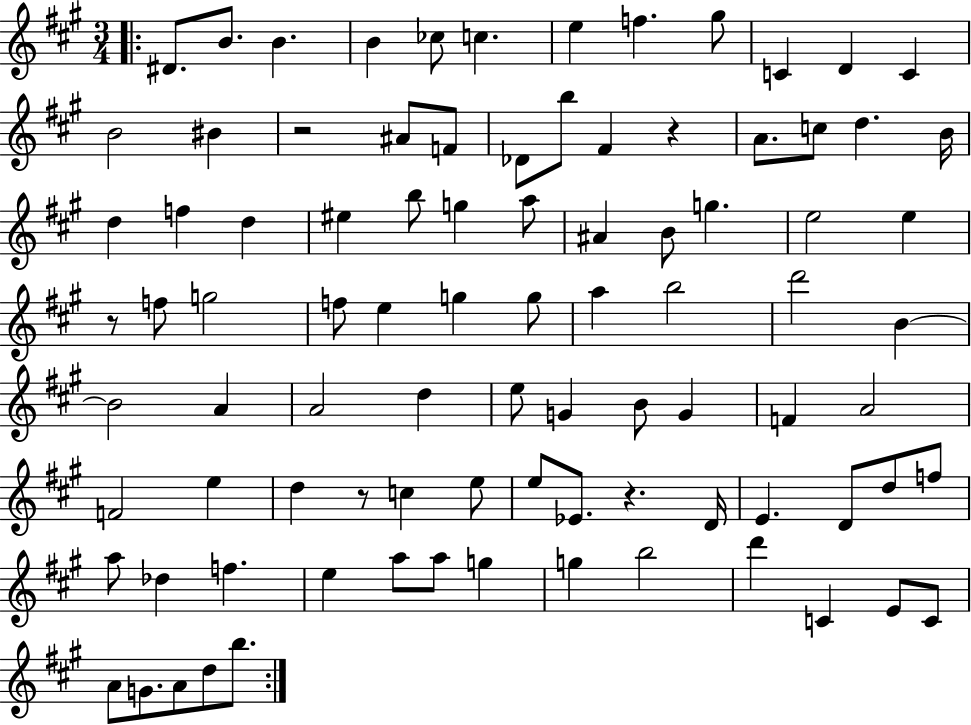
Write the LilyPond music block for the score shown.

{
  \clef treble
  \numericTimeSignature
  \time 3/4
  \key a \major
  \repeat volta 2 { \bar ".|:" dis'8. b'8. b'4. | b'4 ces''8 c''4. | e''4 f''4. gis''8 | c'4 d'4 c'4 | \break b'2 bis'4 | r2 ais'8 f'8 | des'8 b''8 fis'4 r4 | a'8. c''8 d''4. b'16 | \break d''4 f''4 d''4 | eis''4 b''8 g''4 a''8 | ais'4 b'8 g''4. | e''2 e''4 | \break r8 f''8 g''2 | f''8 e''4 g''4 g''8 | a''4 b''2 | d'''2 b'4~ | \break b'2 a'4 | a'2 d''4 | e''8 g'4 b'8 g'4 | f'4 a'2 | \break f'2 e''4 | d''4 r8 c''4 e''8 | e''8 ees'8. r4. d'16 | e'4. d'8 d''8 f''8 | \break a''8 des''4 f''4. | e''4 a''8 a''8 g''4 | g''4 b''2 | d'''4 c'4 e'8 c'8 | \break a'8 g'8. a'8 d''8 b''8. | }
}